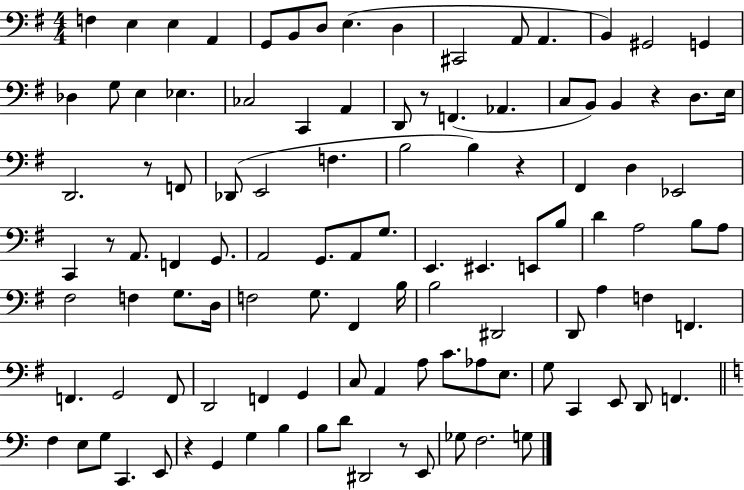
{
  \clef bass
  \numericTimeSignature
  \time 4/4
  \key g \major
  f4 e4 e4 a,4 | g,8 b,8 d8 e4.( d4 | cis,2 a,8 a,4. | b,4) gis,2 g,4 | \break des4 g8 e4 ees4. | ces2 c,4 a,4 | d,8 r8 f,4.( aes,4. | c8 b,8) b,4 r4 d8. e16 | \break d,2. r8 f,8 | des,8( e,2 f4. | b2 b4) r4 | fis,4 d4 ees,2 | \break c,4 r8 a,8. f,4 g,8. | a,2 g,8. a,8 g8. | e,4. eis,4. e,8 b8 | d'4 a2 b8 a8 | \break fis2 f4 g8. d16 | f2 g8. fis,4 b16 | b2 dis,2 | d,8 a4 f4 f,4. | \break f,4. g,2 f,8 | d,2 f,4 g,4 | c8 a,4 a8 c'8. aes8 e8. | g8 c,4 e,8 d,8 f,4. | \break \bar "||" \break \key c \major f4 e8 g8 c,4. e,8 | r4 g,4 g4 b4 | b8 d'8 dis,2 r8 e,8 | ges8 f2. g8 | \break \bar "|."
}